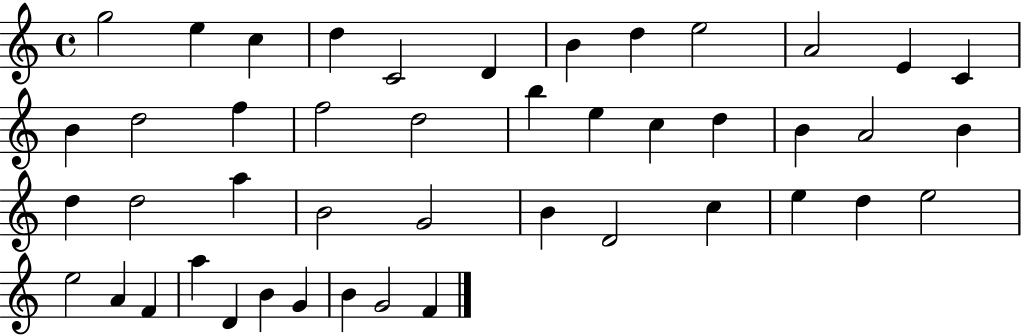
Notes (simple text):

G5/h E5/q C5/q D5/q C4/h D4/q B4/q D5/q E5/h A4/h E4/q C4/q B4/q D5/h F5/q F5/h D5/h B5/q E5/q C5/q D5/q B4/q A4/h B4/q D5/q D5/h A5/q B4/h G4/h B4/q D4/h C5/q E5/q D5/q E5/h E5/h A4/q F4/q A5/q D4/q B4/q G4/q B4/q G4/h F4/q